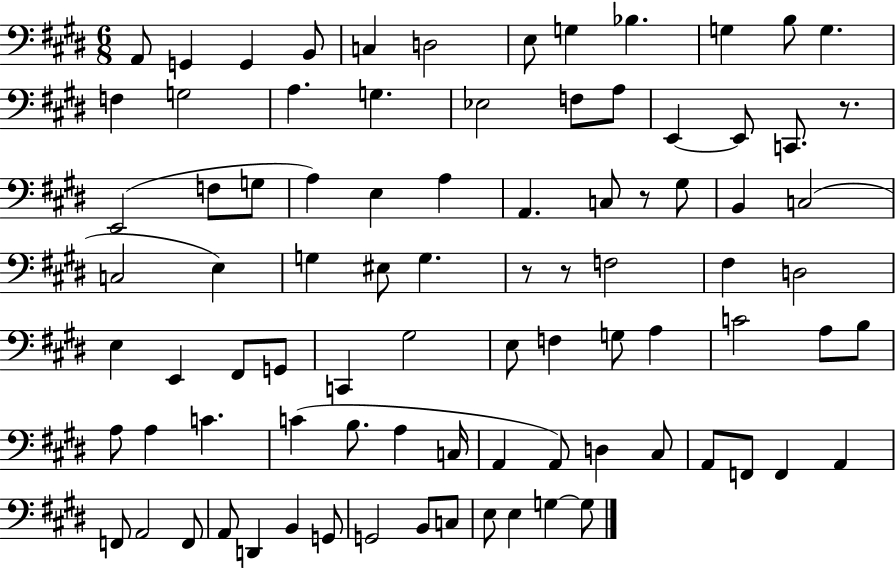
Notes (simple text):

A2/e G2/q G2/q B2/e C3/q D3/h E3/e G3/q Bb3/q. G3/q B3/e G3/q. F3/q G3/h A3/q. G3/q. Eb3/h F3/e A3/e E2/q E2/e C2/e. R/e. E2/h F3/e G3/e A3/q E3/q A3/q A2/q. C3/e R/e G#3/e B2/q C3/h C3/h E3/q G3/q E#3/e G3/q. R/e R/e F3/h F#3/q D3/h E3/q E2/q F#2/e G2/e C2/q G#3/h E3/e F3/q G3/e A3/q C4/h A3/e B3/e A3/e A3/q C4/q. C4/q B3/e. A3/q C3/s A2/q A2/e D3/q C#3/e A2/e F2/e F2/q A2/q F2/e A2/h F2/e A2/e D2/q B2/q G2/e G2/h B2/e C3/e E3/e E3/q G3/q G3/e